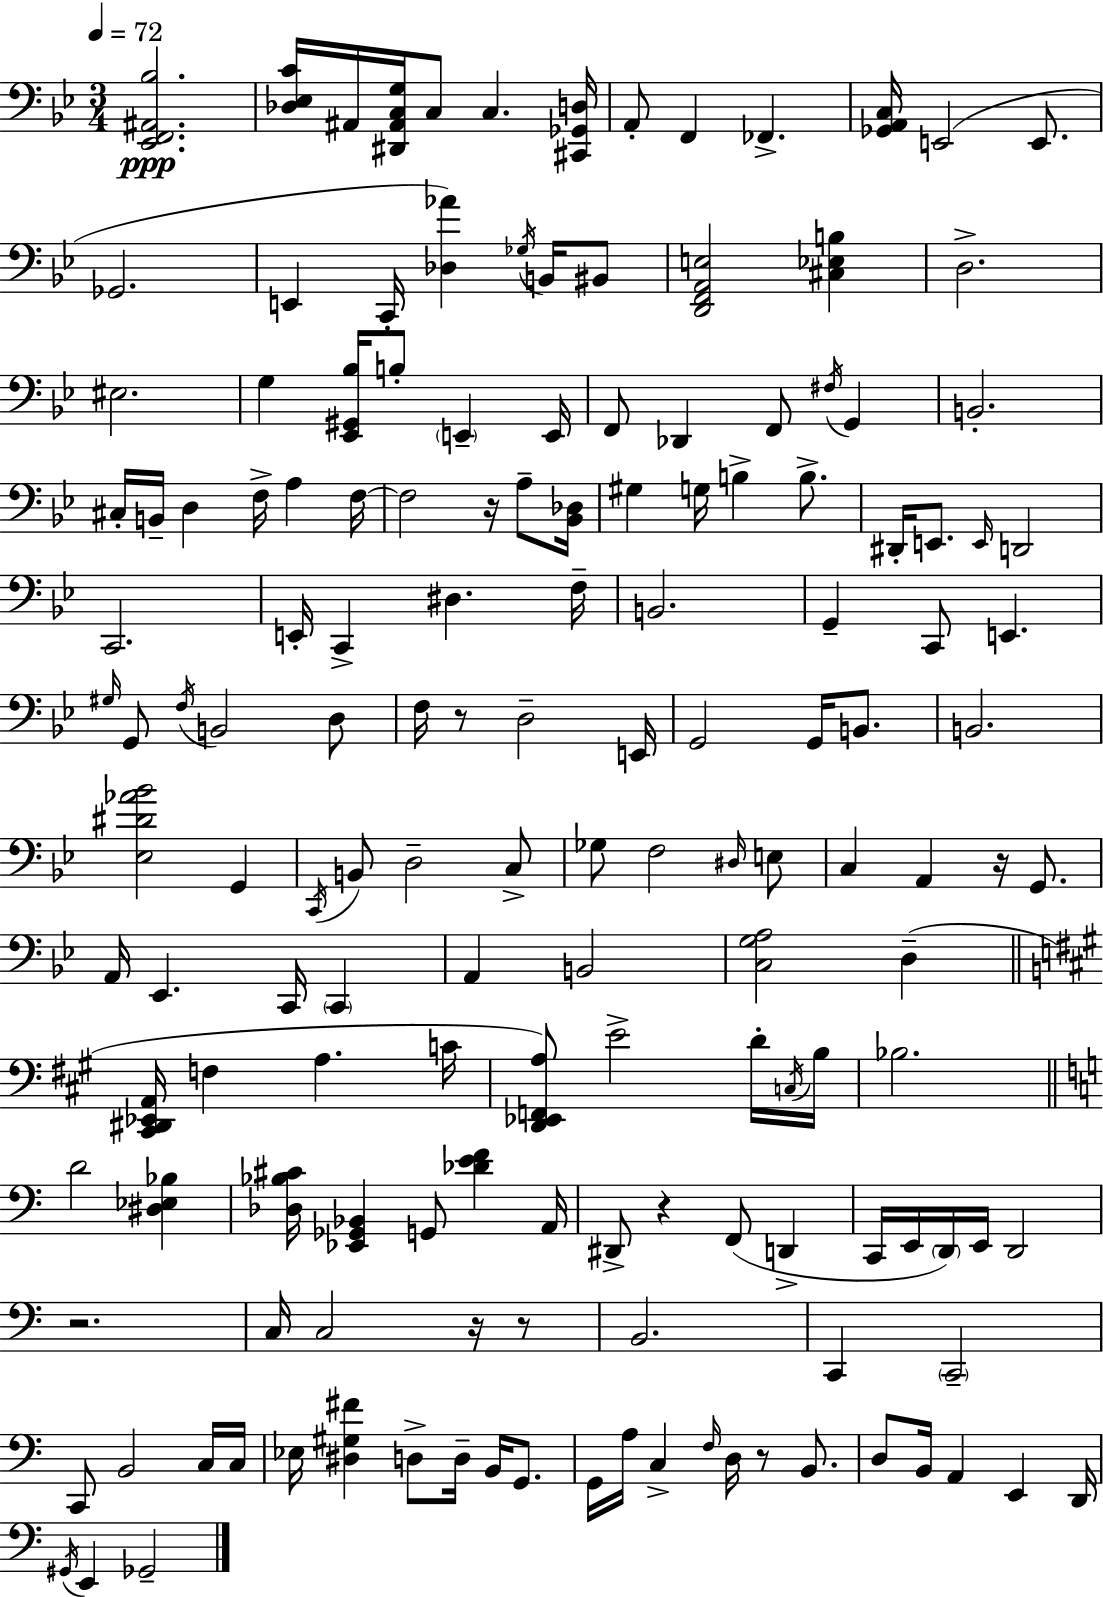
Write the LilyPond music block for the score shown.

{
  \clef bass
  \numericTimeSignature
  \time 3/4
  \key bes \major
  \tempo 4 = 72
  <ees, f, ais, bes>2.\ppp | <des ees c'>16 ais,16 <dis, ais, c g>16 c8 c4. <cis, ges, d>16 | a,8-. f,4 fes,4.-> | <ges, a, c>16 e,2( e,8. | \break ges,2. | e,4 c,16-. <des aes'>4) \acciaccatura { ges16 } b,16 bis,8 | <d, f, a, e>2 <cis ees b>4 | d2.-> | \break eis2. | g4 <ees, gis, bes>16 b8-. \parenthesize e,4-- e,16 | f,8 des,4 f,8 \acciaccatura { fis16 } g,4 | b,2.-. | \break cis16-. b,16-- d4 f16-> a4 f16~ | f2 r16 a8-- <bes, des>16 | gis4 g16 b4-> b8.-> | dis,16-. e,8. \grace { e,16 } d,2 | \break c,2. | e,16-. c,4-> dis4. f16-- | b,2. | g,4-- c,8 e,4. | \break \grace { gis16 } g,8 \acciaccatura { f16 } b,2 d8 | f16 r8 d2-- e,16 | g,2 g,16 b,8. | b,2. | \break <ees dis' aes' bes'>2 g,4 | \acciaccatura { c,16 } b,8 d2-- c8-> | ges8 f2 \grace { dis16 } e8 | c4 a,4 r16 g,8. | \break a,16 ees,4. c,16 \parenthesize c,4 | a,4 b,2 | <c g a>2 d4--( | \bar "||" \break \key a \major <cis, dis, ees, a,>16 f4 a4. c'16 | <d, ees, f, a>8) e'2-> d'16-. \acciaccatura { c16 } b16 | bes2. | \bar "||" \break \key a \minor d'2 <dis ees bes>4 | <des bes cis'>16 <ees, ges, bes,>4 g,8 <des' e' f'>4 a,16 | dis,8-> r4 f,8( d,4-> | c,16 e,16 \parenthesize d,16) e,16 d,2 | \break r2. | c16 c2 r16 r8 | b,2. | c,4 \parenthesize c,2-- | \break c,8 b,2 c16 c16 | ees16 <dis gis fis'>4 d8-> d16-- b,16 g,8. | g,16 a16 c4-> \grace { f16 } d16 r8 b,8. | d8 b,16 a,4 e,4 d,16 | \break \acciaccatura { gis,16 } e,4 ges,2-- | \bar "|."
}